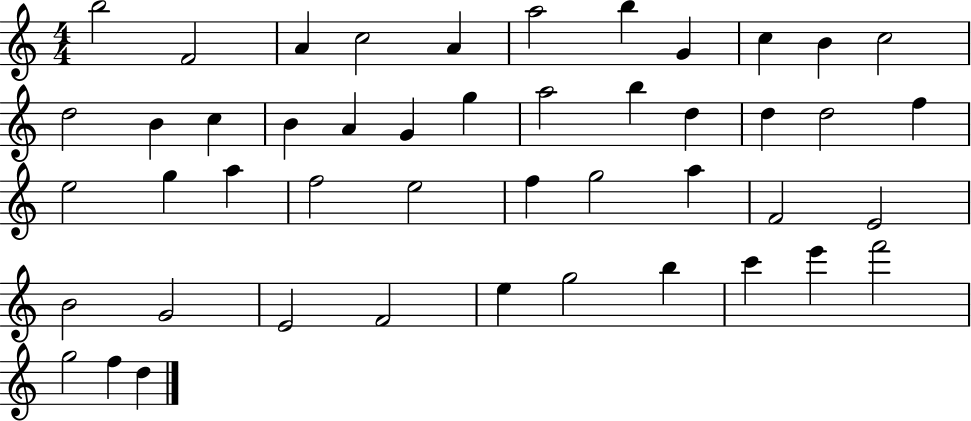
{
  \clef treble
  \numericTimeSignature
  \time 4/4
  \key c \major
  b''2 f'2 | a'4 c''2 a'4 | a''2 b''4 g'4 | c''4 b'4 c''2 | \break d''2 b'4 c''4 | b'4 a'4 g'4 g''4 | a''2 b''4 d''4 | d''4 d''2 f''4 | \break e''2 g''4 a''4 | f''2 e''2 | f''4 g''2 a''4 | f'2 e'2 | \break b'2 g'2 | e'2 f'2 | e''4 g''2 b''4 | c'''4 e'''4 f'''2 | \break g''2 f''4 d''4 | \bar "|."
}